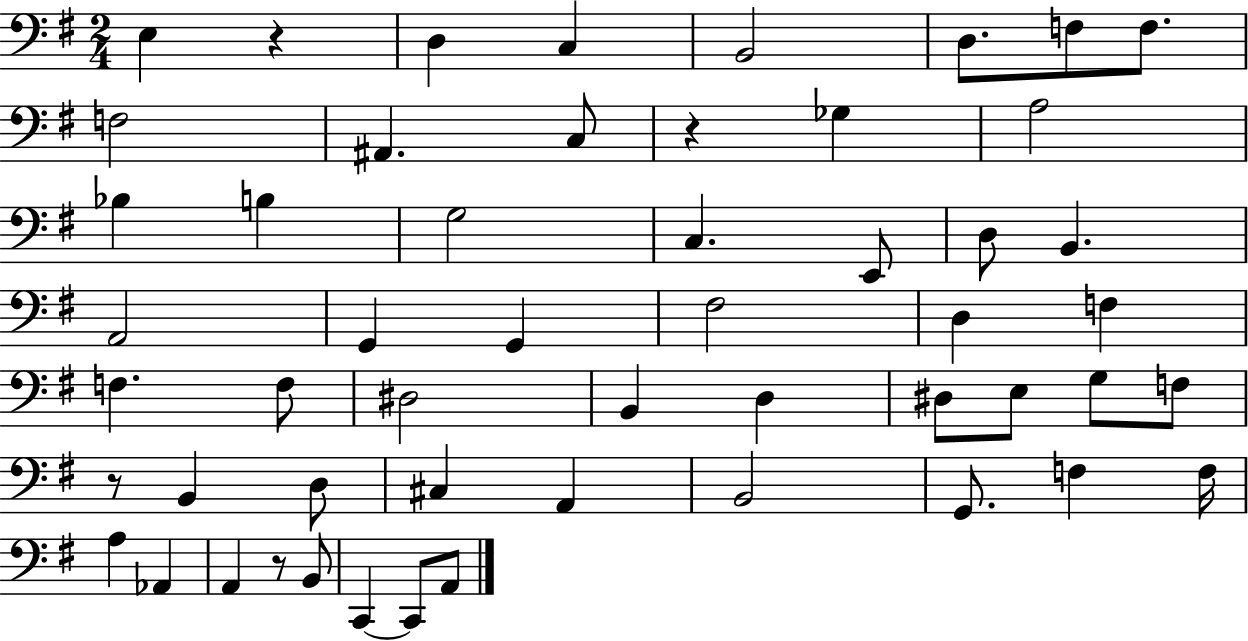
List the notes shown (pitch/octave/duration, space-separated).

E3/q R/q D3/q C3/q B2/h D3/e. F3/e F3/e. F3/h A#2/q. C3/e R/q Gb3/q A3/h Bb3/q B3/q G3/h C3/q. E2/e D3/e B2/q. A2/h G2/q G2/q F#3/h D3/q F3/q F3/q. F3/e D#3/h B2/q D3/q D#3/e E3/e G3/e F3/e R/e B2/q D3/e C#3/q A2/q B2/h G2/e. F3/q F3/s A3/q Ab2/q A2/q R/e B2/e C2/q C2/e A2/e